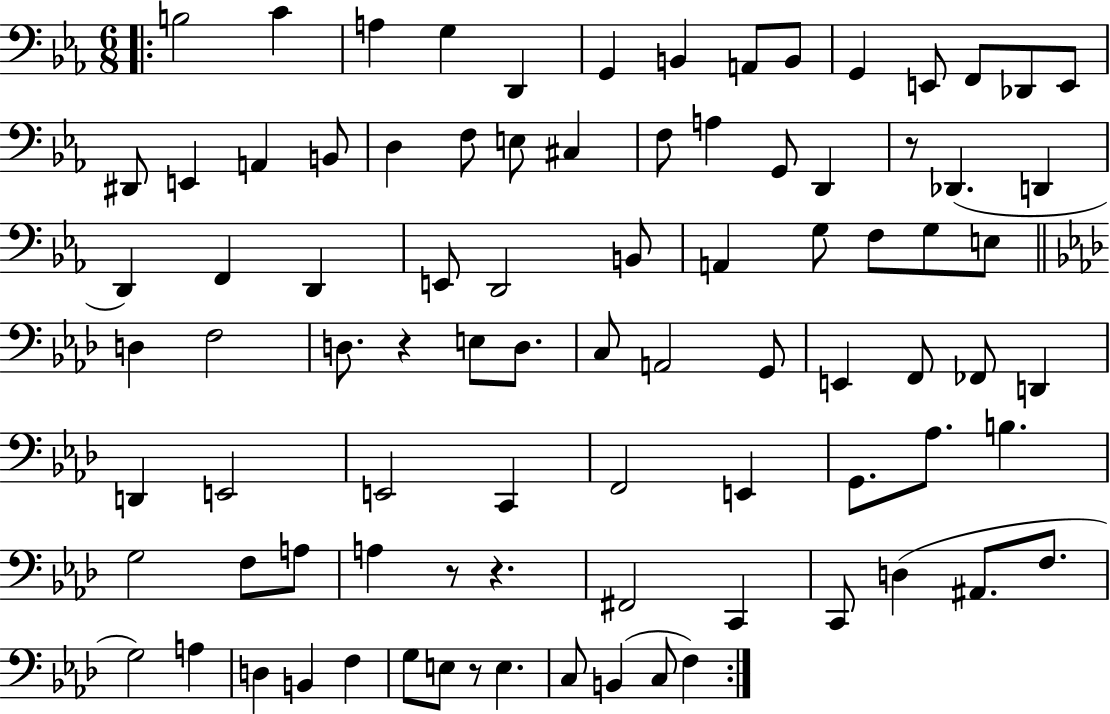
{
  \clef bass
  \numericTimeSignature
  \time 6/8
  \key ees \major
  \repeat volta 2 { \bar ".|:" b2 c'4 | a4 g4 d,4 | g,4 b,4 a,8 b,8 | g,4 e,8 f,8 des,8 e,8 | \break dis,8 e,4 a,4 b,8 | d4 f8 e8 cis4 | f8 a4 g,8 d,4 | r8 des,4.( d,4 | \break d,4) f,4 d,4 | e,8 d,2 b,8 | a,4 g8 f8 g8 e8 | \bar "||" \break \key aes \major d4 f2 | d8. r4 e8 d8. | c8 a,2 g,8 | e,4 f,8 fes,8 d,4 | \break d,4 e,2 | e,2 c,4 | f,2 e,4 | g,8. aes8. b4. | \break g2 f8 a8 | a4 r8 r4. | fis,2 c,4 | c,8 d4( ais,8. f8. | \break g2) a4 | d4 b,4 f4 | g8 e8 r8 e4. | c8 b,4( c8 f4) | \break }
}